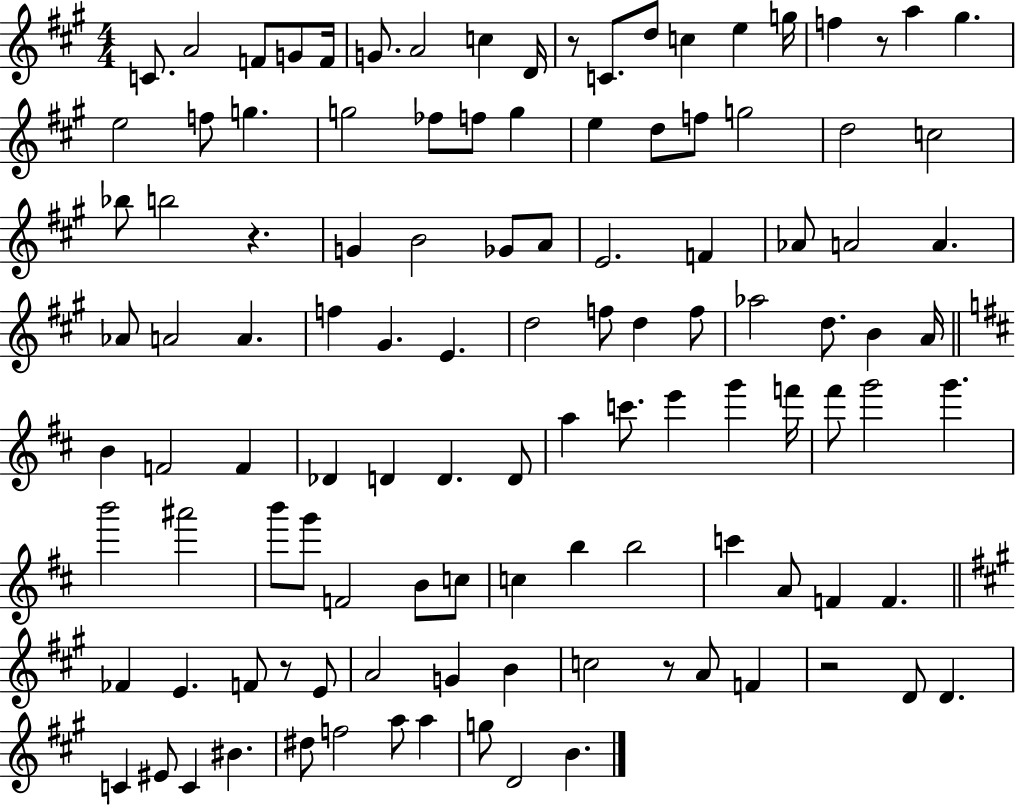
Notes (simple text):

C4/e. A4/h F4/e G4/e F4/s G4/e. A4/h C5/q D4/s R/e C4/e. D5/e C5/q E5/q G5/s F5/q R/e A5/q G#5/q. E5/h F5/e G5/q. G5/h Fb5/e F5/e G5/q E5/q D5/e F5/e G5/h D5/h C5/h Bb5/e B5/h R/q. G4/q B4/h Gb4/e A4/e E4/h. F4/q Ab4/e A4/h A4/q. Ab4/e A4/h A4/q. F5/q G#4/q. E4/q. D5/h F5/e D5/q F5/e Ab5/h D5/e. B4/q A4/s B4/q F4/h F4/q Db4/q D4/q D4/q. D4/e A5/q C6/e. E6/q G6/q F6/s F#6/e G6/h G6/q. B6/h A#6/h B6/e G6/e F4/h B4/e C5/e C5/q B5/q B5/h C6/q A4/e F4/q F4/q. Fb4/q E4/q. F4/e R/e E4/e A4/h G4/q B4/q C5/h R/e A4/e F4/q R/h D4/e D4/q. C4/q E#4/e C4/q B#4/q. D#5/e F5/h A5/e A5/q G5/e D4/h B4/q.